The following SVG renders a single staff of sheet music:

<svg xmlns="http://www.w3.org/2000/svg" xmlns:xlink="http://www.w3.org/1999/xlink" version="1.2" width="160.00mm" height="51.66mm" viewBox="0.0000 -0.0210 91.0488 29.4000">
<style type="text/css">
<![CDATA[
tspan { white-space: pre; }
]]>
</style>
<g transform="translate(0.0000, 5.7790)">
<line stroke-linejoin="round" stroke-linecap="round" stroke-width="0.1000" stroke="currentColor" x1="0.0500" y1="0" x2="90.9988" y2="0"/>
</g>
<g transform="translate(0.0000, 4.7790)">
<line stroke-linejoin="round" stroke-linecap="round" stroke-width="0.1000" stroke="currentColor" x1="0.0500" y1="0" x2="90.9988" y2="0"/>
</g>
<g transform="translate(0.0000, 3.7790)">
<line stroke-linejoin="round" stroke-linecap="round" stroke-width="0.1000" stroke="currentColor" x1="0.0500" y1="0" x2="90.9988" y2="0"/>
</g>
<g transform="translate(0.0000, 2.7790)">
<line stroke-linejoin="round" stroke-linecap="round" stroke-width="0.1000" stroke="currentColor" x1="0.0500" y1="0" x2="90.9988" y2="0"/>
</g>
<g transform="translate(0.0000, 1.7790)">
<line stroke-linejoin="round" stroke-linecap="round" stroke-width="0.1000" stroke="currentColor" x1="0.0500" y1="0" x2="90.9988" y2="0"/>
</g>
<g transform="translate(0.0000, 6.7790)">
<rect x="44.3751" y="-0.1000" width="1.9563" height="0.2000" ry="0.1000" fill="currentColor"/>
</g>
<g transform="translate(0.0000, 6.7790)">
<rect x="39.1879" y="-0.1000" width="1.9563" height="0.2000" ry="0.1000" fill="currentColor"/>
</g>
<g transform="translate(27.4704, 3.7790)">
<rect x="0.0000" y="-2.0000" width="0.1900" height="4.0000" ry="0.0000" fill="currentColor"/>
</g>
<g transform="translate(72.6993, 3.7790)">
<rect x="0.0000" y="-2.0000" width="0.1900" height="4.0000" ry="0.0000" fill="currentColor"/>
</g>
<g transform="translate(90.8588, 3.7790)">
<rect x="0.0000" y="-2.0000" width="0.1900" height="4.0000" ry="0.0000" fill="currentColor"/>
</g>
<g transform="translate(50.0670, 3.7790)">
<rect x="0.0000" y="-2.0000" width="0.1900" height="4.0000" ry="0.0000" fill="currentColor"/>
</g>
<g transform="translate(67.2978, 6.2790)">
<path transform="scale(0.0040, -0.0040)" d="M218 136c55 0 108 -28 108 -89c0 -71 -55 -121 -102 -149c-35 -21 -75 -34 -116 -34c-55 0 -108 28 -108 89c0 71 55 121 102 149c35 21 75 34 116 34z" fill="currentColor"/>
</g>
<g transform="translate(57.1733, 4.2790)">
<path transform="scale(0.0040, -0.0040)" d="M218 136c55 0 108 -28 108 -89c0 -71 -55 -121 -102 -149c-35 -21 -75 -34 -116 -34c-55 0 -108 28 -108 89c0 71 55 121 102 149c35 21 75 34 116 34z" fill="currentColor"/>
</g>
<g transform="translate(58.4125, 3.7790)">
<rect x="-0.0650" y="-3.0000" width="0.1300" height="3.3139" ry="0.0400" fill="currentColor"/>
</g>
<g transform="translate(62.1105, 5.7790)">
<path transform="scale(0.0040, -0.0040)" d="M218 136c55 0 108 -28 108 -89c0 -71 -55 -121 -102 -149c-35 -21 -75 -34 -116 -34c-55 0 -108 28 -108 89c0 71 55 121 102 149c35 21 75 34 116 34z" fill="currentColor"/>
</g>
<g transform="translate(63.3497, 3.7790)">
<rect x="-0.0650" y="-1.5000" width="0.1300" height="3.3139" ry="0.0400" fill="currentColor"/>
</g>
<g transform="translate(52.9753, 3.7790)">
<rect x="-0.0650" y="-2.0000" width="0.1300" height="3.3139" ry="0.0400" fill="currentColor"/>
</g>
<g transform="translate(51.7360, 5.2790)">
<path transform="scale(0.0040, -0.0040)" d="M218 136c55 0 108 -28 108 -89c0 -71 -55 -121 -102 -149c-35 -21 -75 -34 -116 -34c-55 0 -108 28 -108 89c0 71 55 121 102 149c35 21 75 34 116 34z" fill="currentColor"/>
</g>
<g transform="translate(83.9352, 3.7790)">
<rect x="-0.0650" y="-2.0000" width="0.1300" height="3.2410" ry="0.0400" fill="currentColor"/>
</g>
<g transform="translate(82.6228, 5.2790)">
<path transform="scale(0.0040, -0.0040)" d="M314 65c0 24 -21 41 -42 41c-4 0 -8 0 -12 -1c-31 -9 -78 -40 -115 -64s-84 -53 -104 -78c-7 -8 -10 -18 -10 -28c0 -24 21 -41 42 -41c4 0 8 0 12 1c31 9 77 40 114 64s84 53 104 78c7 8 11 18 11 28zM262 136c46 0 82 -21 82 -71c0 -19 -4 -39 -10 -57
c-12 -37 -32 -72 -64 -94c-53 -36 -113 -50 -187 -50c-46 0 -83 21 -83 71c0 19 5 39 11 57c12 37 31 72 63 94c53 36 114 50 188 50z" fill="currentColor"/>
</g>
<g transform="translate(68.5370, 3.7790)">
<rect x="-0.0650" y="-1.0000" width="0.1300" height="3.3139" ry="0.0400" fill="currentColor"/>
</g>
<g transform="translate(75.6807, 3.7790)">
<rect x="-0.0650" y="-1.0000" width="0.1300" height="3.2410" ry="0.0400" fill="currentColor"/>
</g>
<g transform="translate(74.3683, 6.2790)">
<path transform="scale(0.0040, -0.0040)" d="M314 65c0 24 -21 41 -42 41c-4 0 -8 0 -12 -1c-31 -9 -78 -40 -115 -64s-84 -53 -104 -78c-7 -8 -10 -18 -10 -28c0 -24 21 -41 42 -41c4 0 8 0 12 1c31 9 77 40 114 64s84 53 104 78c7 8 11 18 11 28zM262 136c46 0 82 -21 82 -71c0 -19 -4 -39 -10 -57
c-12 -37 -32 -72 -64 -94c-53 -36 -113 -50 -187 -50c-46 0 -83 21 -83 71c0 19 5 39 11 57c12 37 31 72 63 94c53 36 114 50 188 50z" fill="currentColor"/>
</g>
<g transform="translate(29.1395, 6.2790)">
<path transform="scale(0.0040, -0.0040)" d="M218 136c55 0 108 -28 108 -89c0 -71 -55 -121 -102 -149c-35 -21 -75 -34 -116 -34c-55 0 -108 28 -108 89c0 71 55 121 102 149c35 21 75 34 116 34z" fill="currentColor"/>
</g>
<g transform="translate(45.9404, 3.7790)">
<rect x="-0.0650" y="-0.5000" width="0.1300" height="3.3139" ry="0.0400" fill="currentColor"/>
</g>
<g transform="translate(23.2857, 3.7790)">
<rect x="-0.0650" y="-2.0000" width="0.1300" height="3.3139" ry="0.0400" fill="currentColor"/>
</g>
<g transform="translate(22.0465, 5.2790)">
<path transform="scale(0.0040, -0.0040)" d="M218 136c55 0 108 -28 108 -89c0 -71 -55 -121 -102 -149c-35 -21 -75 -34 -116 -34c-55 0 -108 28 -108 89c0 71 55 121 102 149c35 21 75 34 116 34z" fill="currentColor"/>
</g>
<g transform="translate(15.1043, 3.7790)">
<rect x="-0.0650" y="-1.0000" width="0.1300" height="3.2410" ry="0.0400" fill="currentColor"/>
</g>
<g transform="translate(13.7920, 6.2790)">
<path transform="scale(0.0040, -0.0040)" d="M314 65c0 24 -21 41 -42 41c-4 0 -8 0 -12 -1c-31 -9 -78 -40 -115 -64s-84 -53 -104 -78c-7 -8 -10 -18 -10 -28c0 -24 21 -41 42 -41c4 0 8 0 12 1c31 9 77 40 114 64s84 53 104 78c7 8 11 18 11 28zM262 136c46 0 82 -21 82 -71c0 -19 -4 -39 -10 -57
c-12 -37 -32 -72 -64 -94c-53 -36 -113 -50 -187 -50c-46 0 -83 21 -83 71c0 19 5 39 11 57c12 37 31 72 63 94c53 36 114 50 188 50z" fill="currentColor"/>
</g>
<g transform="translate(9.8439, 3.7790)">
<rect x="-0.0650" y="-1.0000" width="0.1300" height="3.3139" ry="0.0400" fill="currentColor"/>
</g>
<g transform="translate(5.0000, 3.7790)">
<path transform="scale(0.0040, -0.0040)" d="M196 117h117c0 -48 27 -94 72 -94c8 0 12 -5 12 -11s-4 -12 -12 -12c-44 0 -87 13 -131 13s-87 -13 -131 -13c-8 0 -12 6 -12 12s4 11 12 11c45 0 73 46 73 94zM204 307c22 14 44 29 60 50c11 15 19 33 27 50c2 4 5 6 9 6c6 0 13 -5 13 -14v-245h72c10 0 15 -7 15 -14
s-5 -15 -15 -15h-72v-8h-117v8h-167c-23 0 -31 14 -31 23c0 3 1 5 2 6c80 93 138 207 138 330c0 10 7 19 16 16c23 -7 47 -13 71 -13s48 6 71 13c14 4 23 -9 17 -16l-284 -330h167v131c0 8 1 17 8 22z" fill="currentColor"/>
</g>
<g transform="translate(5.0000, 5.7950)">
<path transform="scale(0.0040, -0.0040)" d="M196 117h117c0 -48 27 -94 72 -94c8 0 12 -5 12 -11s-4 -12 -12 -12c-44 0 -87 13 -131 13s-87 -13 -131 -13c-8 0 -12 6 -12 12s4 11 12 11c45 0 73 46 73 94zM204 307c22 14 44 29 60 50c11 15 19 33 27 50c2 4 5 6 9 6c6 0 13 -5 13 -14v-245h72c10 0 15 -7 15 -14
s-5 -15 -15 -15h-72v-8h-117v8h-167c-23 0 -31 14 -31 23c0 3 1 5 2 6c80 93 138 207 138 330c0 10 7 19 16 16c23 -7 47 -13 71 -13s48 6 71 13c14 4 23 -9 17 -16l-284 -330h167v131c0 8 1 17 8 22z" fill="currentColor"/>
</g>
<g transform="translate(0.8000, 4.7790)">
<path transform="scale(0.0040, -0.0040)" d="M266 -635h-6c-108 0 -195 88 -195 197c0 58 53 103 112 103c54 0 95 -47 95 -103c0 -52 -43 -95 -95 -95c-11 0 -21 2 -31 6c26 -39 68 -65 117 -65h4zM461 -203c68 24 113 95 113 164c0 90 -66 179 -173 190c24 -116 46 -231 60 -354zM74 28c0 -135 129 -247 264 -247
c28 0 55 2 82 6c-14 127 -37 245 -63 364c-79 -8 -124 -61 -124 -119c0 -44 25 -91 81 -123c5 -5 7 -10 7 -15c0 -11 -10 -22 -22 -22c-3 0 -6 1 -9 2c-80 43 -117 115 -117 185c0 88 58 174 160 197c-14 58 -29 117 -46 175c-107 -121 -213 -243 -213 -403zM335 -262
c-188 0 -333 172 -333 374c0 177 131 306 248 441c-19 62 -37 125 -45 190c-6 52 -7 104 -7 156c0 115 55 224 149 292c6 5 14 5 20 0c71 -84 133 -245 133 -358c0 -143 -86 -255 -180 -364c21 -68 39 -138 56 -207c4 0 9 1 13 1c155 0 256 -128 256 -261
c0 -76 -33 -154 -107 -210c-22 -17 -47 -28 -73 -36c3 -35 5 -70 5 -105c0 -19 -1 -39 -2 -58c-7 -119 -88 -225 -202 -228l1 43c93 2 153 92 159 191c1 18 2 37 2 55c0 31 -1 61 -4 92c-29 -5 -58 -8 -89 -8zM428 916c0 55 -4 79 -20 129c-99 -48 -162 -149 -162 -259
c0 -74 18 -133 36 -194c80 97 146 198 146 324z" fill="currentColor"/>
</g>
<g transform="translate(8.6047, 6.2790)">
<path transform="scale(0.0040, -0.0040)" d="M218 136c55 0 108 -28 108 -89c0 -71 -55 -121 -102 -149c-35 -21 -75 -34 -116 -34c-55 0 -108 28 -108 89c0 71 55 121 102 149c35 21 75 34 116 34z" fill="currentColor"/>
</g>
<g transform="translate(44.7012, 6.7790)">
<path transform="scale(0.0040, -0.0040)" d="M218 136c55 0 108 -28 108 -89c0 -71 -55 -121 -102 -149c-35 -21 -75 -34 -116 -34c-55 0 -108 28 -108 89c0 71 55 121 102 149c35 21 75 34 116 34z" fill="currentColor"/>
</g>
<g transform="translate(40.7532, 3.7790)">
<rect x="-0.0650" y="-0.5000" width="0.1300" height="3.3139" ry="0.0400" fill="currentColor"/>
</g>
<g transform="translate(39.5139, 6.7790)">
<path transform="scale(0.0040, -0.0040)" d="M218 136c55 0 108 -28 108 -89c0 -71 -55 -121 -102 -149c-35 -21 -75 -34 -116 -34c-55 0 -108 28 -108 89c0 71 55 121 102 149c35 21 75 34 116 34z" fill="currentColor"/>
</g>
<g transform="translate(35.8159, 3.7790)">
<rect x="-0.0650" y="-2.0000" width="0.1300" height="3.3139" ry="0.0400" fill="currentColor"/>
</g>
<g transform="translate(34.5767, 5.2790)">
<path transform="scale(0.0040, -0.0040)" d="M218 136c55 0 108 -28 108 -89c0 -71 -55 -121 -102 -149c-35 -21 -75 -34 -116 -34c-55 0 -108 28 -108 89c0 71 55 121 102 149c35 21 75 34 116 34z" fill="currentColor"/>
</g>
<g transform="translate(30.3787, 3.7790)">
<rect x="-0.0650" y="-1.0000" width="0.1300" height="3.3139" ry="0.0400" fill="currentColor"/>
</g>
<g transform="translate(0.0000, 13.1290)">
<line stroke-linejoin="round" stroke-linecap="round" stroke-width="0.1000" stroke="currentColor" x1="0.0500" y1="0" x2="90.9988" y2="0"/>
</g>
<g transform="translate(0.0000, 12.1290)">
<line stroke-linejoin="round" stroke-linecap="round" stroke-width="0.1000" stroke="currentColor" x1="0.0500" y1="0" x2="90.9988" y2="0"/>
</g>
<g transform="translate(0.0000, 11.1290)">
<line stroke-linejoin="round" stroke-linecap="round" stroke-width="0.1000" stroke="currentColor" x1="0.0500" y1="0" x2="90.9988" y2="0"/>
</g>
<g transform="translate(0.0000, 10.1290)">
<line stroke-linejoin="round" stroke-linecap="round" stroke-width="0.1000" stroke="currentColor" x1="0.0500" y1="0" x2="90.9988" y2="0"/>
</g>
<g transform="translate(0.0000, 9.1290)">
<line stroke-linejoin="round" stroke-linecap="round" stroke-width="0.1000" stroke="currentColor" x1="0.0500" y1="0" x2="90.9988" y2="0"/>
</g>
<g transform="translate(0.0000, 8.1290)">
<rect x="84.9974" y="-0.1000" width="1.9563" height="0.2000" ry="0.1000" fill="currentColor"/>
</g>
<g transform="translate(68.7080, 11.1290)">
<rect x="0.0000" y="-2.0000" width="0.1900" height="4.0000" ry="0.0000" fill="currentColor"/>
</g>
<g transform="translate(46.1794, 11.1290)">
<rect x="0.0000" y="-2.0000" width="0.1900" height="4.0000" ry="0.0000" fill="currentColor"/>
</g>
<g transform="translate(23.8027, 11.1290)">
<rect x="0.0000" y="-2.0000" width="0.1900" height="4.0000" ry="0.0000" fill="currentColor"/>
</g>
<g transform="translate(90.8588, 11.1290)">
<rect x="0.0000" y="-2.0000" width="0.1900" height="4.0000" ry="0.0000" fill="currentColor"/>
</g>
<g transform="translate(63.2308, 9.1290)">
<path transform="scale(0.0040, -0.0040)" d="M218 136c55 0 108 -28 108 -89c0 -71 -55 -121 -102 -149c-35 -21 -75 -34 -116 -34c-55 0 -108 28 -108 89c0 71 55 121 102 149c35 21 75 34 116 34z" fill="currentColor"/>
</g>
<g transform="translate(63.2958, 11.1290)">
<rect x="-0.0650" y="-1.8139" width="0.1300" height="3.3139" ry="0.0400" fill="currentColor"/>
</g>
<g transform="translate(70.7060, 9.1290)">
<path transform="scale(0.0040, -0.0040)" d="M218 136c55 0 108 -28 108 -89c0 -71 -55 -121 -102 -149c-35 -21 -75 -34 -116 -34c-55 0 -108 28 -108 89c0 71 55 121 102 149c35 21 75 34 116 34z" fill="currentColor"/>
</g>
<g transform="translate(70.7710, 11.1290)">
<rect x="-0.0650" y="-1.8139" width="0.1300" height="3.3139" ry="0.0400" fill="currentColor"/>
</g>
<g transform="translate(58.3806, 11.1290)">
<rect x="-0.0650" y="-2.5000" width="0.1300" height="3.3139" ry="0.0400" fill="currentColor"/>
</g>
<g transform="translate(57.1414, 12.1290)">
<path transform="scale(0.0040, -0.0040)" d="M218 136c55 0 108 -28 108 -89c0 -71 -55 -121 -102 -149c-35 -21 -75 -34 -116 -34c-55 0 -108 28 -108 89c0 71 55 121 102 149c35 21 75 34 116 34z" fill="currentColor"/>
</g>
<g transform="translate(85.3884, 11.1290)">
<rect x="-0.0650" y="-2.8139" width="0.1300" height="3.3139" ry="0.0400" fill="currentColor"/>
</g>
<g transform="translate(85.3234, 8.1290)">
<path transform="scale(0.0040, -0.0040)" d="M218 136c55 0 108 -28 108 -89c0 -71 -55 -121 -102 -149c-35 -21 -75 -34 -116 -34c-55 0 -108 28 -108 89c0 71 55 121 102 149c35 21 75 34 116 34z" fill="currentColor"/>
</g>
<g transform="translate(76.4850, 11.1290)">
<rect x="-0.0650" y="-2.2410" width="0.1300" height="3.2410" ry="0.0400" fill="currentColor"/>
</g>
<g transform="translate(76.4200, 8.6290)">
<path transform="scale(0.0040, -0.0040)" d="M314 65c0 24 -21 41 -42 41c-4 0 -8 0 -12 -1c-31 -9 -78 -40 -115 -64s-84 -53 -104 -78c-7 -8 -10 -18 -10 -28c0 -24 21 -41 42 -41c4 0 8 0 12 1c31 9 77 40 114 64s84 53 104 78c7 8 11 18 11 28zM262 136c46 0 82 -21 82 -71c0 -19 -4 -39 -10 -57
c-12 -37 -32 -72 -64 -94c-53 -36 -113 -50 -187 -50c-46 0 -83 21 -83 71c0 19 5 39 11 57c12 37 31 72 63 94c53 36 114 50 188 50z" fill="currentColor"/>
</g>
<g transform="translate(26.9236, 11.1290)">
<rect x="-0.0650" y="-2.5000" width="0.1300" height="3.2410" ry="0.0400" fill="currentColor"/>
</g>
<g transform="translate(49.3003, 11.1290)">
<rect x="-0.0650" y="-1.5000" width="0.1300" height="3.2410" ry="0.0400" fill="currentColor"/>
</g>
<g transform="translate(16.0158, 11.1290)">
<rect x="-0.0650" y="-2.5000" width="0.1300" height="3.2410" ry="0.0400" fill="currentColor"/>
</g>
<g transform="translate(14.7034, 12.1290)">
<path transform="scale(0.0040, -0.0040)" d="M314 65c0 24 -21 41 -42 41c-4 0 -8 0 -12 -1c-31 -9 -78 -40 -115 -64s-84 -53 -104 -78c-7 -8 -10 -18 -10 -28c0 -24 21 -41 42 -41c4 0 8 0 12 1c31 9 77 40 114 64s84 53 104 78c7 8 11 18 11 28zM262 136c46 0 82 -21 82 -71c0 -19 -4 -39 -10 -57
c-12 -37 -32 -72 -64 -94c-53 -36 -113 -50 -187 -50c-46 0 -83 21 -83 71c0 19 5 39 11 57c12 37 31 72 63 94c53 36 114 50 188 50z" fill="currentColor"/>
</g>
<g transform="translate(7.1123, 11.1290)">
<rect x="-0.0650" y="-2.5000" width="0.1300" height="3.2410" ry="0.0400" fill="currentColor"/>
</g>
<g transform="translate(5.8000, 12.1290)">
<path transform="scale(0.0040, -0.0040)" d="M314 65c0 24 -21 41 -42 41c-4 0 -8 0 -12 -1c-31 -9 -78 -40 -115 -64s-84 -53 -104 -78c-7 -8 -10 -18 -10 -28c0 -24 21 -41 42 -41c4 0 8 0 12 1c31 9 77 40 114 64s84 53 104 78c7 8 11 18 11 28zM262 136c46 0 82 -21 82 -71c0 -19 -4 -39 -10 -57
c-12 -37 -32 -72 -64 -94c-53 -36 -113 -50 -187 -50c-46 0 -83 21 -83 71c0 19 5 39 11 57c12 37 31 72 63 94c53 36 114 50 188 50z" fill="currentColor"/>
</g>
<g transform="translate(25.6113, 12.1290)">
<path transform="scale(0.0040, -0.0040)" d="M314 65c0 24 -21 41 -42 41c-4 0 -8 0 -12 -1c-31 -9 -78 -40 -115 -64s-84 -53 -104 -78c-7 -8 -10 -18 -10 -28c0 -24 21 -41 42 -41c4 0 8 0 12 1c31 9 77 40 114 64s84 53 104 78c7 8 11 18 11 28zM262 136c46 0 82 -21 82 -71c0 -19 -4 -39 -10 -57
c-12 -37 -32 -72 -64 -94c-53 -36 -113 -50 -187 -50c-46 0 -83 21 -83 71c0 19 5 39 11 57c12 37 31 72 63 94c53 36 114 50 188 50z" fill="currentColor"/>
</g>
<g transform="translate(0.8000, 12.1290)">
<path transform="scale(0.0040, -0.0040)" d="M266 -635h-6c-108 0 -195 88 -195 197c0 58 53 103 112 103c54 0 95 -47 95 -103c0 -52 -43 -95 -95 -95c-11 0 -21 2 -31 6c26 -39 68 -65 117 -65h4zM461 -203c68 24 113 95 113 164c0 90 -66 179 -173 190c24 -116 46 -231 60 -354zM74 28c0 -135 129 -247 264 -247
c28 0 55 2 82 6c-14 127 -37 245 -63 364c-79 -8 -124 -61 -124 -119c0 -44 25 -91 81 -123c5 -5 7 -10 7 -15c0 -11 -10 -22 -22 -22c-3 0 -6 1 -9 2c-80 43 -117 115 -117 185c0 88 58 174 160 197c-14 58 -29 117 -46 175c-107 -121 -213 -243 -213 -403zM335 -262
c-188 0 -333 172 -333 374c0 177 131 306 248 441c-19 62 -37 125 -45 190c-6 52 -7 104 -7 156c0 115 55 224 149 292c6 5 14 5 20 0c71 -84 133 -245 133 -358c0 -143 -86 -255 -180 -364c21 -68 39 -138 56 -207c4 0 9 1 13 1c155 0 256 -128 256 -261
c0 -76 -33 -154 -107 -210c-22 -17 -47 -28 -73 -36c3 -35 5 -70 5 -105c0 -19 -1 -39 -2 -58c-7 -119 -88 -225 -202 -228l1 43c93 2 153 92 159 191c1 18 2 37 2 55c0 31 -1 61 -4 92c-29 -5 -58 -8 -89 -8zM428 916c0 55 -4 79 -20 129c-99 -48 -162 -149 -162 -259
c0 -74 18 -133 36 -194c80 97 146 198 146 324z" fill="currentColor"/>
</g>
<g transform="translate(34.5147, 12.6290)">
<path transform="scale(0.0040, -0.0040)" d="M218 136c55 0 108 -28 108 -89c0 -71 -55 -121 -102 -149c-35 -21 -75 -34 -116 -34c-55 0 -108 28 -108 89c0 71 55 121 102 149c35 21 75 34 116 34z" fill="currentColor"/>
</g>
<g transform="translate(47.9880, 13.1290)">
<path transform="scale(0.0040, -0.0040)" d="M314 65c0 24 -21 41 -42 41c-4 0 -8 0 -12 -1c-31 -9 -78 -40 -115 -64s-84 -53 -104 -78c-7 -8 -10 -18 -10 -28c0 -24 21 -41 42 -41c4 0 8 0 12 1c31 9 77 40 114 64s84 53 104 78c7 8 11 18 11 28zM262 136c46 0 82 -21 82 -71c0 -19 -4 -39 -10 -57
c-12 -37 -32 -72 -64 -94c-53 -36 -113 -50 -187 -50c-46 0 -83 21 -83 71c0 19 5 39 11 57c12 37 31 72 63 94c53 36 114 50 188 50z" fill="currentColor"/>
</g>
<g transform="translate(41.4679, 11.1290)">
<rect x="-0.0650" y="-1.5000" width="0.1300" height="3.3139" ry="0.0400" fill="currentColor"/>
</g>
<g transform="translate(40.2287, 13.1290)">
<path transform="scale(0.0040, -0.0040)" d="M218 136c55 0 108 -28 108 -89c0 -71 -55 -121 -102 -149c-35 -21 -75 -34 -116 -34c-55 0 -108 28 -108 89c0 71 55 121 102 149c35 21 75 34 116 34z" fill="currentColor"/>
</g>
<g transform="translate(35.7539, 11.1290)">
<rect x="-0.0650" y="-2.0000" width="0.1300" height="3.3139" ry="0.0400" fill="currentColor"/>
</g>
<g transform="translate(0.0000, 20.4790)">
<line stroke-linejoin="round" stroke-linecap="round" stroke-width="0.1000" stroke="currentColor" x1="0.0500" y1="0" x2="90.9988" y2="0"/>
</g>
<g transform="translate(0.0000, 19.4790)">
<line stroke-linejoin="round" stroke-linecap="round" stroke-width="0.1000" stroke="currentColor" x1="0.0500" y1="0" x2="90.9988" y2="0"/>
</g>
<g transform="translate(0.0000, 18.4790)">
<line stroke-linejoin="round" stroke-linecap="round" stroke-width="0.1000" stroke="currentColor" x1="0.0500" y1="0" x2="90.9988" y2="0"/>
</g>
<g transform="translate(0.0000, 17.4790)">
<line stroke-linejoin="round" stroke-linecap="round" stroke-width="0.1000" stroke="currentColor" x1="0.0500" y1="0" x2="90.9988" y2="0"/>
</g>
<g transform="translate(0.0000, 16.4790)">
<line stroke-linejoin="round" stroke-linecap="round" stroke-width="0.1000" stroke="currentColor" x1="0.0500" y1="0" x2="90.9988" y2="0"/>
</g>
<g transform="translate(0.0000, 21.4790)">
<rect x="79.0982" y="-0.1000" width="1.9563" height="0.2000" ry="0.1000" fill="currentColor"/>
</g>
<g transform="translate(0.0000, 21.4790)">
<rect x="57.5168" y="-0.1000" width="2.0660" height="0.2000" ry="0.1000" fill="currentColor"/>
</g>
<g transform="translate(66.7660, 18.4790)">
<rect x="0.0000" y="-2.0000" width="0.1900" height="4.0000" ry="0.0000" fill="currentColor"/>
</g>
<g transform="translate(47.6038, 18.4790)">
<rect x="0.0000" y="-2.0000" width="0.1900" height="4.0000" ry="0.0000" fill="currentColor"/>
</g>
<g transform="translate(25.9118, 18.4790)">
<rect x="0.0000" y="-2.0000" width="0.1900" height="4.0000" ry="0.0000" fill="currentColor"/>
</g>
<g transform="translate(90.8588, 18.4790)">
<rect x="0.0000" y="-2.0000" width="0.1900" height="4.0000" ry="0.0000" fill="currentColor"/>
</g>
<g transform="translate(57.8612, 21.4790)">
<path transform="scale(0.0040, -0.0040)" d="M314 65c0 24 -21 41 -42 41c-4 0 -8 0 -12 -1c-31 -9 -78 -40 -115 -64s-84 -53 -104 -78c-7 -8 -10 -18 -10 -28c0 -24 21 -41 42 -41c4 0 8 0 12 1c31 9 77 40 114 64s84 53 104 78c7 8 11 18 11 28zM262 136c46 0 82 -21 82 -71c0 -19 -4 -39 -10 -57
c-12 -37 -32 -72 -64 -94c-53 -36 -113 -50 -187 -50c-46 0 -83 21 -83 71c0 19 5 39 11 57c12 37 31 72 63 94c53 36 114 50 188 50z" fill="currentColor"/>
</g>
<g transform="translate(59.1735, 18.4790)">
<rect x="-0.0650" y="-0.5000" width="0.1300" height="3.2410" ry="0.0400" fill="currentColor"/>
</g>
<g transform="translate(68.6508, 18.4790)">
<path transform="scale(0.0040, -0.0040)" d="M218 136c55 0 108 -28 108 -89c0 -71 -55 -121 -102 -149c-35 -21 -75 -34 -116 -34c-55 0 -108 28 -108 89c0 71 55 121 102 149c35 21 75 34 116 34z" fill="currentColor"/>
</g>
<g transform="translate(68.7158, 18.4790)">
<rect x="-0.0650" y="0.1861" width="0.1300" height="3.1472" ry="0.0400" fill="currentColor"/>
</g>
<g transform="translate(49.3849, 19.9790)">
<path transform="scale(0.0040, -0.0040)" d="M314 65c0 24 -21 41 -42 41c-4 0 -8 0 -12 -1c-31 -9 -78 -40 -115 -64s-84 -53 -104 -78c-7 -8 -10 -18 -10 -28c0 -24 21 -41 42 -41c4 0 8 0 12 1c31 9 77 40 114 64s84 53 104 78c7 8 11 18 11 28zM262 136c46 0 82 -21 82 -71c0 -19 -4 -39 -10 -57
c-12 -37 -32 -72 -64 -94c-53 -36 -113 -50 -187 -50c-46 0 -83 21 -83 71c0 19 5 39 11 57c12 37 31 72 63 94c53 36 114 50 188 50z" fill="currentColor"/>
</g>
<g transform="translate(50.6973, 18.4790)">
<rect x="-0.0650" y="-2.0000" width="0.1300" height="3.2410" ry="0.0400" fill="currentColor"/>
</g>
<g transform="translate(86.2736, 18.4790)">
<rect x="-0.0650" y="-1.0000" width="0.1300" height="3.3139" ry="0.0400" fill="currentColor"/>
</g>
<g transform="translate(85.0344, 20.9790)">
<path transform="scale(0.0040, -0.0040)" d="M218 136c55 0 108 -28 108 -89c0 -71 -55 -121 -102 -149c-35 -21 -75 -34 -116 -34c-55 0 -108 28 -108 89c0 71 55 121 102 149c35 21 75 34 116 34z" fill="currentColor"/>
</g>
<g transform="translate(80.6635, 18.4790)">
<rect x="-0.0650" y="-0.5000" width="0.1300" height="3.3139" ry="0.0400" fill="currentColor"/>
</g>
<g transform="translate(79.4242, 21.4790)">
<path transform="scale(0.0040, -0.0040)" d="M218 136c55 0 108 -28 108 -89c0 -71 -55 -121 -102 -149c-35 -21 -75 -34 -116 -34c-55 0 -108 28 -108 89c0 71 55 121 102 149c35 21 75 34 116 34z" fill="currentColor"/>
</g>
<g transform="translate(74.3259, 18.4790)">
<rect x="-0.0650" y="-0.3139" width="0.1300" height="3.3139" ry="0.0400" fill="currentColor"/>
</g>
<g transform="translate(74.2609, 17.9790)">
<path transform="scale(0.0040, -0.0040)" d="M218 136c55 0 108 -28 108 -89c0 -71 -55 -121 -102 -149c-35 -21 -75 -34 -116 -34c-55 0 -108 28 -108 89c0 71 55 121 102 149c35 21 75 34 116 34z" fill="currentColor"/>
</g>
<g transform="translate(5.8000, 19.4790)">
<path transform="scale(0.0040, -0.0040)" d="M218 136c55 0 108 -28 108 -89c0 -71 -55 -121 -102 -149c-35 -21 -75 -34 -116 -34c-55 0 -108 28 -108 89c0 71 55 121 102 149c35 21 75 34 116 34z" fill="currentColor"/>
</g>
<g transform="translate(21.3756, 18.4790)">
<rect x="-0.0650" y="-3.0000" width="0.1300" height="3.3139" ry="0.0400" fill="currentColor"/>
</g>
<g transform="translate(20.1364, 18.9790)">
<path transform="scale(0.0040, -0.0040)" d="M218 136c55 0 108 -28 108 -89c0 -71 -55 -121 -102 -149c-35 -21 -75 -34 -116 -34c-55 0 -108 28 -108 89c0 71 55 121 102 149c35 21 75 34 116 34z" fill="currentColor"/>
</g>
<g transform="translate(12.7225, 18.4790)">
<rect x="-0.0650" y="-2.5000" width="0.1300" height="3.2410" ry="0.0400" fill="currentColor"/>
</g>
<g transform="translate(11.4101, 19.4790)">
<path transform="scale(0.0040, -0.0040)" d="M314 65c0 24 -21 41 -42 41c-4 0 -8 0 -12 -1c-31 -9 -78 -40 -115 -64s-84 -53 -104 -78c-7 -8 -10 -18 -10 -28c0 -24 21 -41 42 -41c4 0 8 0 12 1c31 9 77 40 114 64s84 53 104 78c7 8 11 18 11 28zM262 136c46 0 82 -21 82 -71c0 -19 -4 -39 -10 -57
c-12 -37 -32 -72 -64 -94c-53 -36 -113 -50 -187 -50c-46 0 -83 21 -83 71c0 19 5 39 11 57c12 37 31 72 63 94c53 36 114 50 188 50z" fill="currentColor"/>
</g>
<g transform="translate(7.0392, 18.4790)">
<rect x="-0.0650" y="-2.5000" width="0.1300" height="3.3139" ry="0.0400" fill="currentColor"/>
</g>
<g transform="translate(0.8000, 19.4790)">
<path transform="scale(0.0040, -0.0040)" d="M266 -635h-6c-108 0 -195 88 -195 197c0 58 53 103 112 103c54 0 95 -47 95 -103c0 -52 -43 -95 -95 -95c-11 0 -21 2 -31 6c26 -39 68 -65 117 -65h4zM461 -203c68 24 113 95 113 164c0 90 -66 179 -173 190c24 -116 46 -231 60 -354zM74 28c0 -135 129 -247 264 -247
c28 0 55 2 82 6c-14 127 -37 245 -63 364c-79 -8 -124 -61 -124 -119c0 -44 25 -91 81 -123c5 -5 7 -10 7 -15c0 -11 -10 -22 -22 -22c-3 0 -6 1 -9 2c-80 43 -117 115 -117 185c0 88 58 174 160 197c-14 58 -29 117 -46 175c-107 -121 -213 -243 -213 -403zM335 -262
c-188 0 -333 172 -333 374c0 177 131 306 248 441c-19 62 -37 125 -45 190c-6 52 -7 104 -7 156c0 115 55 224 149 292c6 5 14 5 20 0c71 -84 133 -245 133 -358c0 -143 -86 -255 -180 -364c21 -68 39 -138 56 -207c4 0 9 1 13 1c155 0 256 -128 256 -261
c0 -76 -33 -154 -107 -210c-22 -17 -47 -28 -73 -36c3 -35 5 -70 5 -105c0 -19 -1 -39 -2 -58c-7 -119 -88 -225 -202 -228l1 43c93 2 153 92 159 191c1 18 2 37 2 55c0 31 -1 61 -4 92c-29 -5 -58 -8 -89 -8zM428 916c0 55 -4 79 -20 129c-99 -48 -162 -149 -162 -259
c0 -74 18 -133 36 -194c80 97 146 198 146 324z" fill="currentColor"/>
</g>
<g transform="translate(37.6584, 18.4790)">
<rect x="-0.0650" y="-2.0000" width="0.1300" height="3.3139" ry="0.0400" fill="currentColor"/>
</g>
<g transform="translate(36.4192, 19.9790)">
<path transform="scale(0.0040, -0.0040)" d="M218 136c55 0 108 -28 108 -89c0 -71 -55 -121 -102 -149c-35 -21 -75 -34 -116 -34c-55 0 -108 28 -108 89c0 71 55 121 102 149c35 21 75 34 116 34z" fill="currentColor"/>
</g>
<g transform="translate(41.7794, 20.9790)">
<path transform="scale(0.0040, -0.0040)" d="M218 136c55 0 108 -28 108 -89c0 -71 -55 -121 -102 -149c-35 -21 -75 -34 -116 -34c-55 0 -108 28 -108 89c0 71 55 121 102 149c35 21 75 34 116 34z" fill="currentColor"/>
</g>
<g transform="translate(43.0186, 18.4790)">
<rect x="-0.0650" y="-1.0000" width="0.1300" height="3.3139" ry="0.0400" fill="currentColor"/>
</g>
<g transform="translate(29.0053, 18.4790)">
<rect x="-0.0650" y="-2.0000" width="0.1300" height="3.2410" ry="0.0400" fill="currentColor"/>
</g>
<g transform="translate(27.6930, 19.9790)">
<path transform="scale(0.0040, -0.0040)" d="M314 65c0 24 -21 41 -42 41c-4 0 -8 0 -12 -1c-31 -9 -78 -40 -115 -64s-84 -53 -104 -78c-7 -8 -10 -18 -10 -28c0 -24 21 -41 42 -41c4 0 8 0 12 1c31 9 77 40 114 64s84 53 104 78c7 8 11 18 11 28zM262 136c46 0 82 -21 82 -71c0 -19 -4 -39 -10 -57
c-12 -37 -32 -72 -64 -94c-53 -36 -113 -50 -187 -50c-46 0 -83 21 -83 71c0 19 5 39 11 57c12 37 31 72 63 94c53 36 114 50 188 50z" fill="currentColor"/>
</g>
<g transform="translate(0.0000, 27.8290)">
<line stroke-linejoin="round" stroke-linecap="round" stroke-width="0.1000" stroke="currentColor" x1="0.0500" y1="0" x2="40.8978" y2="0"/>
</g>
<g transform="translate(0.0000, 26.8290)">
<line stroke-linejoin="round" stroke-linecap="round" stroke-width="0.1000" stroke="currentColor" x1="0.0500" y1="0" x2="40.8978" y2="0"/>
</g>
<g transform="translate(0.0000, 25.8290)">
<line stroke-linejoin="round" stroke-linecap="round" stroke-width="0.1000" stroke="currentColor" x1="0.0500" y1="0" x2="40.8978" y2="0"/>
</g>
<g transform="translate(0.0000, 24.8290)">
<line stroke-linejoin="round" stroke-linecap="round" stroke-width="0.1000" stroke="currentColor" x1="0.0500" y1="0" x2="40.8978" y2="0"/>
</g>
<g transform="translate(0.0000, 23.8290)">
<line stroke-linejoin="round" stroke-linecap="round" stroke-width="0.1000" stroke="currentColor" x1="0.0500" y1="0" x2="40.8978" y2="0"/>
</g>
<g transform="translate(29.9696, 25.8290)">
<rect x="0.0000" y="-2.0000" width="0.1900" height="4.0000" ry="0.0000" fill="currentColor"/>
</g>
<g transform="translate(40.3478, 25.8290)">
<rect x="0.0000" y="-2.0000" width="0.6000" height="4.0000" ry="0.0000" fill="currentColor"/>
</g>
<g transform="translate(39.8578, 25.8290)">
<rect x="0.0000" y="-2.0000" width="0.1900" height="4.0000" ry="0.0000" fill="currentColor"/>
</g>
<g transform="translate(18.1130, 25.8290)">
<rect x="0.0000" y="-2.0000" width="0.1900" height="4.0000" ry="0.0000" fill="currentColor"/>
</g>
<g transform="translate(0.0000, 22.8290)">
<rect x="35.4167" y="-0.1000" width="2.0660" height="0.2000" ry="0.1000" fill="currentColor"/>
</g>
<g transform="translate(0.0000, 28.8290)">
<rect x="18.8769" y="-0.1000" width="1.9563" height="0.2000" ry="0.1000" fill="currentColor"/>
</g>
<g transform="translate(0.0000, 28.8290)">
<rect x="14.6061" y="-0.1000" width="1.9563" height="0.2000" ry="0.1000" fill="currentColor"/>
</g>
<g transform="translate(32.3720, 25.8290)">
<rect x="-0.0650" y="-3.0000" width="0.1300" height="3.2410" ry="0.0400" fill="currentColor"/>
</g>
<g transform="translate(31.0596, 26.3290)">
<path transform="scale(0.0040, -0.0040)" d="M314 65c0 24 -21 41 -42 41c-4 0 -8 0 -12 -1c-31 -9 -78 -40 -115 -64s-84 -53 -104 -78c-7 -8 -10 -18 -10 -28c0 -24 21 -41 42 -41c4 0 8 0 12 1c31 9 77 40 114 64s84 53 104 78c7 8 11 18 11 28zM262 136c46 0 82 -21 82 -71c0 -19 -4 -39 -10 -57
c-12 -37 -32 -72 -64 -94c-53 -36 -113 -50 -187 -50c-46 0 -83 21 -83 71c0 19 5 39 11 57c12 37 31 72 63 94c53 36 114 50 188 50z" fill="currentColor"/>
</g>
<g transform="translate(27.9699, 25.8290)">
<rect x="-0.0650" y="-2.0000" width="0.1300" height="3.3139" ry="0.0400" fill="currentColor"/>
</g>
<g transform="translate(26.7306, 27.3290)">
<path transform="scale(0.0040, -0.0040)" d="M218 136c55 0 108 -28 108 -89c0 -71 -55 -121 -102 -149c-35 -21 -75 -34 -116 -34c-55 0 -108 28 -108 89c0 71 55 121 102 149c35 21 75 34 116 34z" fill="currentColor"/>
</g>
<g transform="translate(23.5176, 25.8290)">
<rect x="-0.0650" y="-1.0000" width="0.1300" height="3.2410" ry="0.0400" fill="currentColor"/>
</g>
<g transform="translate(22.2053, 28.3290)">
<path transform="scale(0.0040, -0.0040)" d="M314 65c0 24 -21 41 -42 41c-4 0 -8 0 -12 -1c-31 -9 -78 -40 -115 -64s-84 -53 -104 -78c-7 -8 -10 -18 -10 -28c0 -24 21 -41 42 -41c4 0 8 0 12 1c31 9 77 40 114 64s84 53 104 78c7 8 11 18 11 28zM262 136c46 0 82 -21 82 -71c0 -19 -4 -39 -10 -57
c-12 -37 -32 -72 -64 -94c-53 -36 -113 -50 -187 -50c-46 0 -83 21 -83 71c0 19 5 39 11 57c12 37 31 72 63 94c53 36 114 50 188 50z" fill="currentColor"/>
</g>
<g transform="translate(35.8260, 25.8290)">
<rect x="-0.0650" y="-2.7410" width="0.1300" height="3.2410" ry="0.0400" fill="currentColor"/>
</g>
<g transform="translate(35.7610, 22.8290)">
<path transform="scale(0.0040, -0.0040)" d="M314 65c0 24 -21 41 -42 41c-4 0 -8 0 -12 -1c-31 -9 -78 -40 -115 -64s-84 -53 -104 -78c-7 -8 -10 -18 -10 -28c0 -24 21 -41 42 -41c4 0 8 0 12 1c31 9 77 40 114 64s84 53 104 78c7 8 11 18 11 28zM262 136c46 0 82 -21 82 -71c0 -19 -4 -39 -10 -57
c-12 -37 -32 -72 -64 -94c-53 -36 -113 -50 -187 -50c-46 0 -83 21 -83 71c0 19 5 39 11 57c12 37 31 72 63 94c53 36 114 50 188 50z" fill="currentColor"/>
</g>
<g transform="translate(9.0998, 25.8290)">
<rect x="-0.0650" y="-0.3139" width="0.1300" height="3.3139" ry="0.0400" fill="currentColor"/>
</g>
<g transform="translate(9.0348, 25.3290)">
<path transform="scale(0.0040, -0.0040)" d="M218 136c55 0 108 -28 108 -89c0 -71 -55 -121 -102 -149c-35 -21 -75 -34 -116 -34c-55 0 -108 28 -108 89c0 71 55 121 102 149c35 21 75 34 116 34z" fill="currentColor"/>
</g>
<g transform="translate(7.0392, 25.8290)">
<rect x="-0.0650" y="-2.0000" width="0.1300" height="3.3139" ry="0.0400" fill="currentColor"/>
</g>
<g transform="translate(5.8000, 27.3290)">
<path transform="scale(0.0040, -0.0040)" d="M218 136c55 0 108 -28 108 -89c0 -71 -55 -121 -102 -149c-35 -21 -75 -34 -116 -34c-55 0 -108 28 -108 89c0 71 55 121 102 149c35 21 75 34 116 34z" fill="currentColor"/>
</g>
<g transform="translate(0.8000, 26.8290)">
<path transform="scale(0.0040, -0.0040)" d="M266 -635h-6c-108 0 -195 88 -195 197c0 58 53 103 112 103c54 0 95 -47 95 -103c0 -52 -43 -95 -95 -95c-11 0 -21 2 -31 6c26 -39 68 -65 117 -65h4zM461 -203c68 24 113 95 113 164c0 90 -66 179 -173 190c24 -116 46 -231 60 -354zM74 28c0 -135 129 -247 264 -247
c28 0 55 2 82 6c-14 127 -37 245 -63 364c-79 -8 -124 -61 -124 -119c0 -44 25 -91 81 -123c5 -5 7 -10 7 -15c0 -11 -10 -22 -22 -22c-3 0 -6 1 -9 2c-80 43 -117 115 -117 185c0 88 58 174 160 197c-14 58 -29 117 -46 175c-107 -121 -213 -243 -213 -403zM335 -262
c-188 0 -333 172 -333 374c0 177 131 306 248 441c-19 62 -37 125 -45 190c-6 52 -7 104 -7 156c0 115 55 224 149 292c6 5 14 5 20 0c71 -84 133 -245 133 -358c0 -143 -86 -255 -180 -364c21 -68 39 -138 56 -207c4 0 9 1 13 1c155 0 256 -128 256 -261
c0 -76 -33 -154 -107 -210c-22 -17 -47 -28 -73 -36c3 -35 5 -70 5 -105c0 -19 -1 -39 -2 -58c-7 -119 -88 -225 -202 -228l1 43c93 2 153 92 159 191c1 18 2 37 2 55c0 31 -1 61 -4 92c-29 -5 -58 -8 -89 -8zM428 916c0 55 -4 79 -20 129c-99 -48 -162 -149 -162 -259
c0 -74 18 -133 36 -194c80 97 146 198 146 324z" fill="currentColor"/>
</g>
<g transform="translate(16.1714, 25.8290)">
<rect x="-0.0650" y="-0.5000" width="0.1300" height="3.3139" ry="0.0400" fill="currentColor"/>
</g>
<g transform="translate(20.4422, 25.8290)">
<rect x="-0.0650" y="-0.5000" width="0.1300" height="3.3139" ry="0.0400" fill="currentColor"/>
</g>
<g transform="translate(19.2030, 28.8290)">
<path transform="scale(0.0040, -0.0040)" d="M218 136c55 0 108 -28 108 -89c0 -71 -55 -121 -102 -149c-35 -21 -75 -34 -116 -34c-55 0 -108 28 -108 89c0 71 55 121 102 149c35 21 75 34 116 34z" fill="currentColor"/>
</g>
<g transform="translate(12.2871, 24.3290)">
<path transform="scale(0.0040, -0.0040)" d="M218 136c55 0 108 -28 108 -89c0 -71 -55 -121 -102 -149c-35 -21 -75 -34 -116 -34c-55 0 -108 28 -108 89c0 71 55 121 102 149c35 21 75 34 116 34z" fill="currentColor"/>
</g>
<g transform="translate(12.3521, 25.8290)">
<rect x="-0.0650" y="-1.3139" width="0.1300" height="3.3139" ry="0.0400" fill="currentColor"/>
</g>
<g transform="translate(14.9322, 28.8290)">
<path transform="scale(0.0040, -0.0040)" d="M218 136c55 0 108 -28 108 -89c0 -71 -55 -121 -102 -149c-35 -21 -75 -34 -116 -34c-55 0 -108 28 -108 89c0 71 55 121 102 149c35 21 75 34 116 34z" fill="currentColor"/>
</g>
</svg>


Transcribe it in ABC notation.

X:1
T:
M:4/4
L:1/8
K:C
D2 D4 F2 | D2 F2 C2 C2 | F2 A2 E2 D2 | D4 F4 |
G4 G4 | G4 F2 E2 | E4 G2 f2 | f2 g4 a2 |
G2 G4 A2 | F4 F2 D2 | F4 C4 | B2 c2 C2 D2 |
F2 c2 e2 C2 | C2 D4 F2 | A4 a4 |]